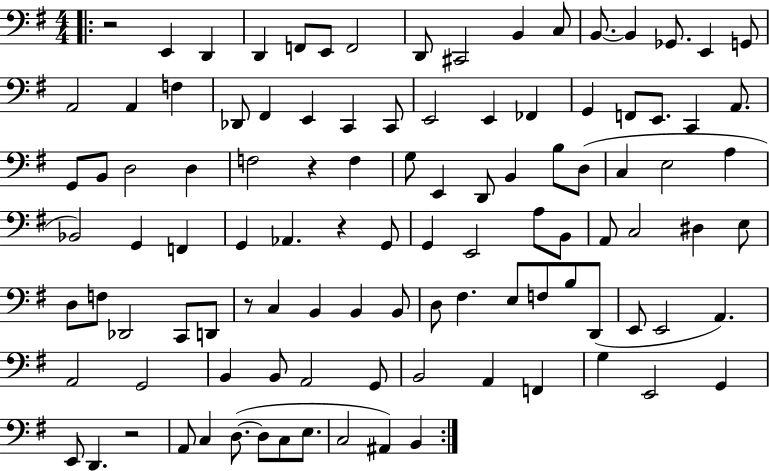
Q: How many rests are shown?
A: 5